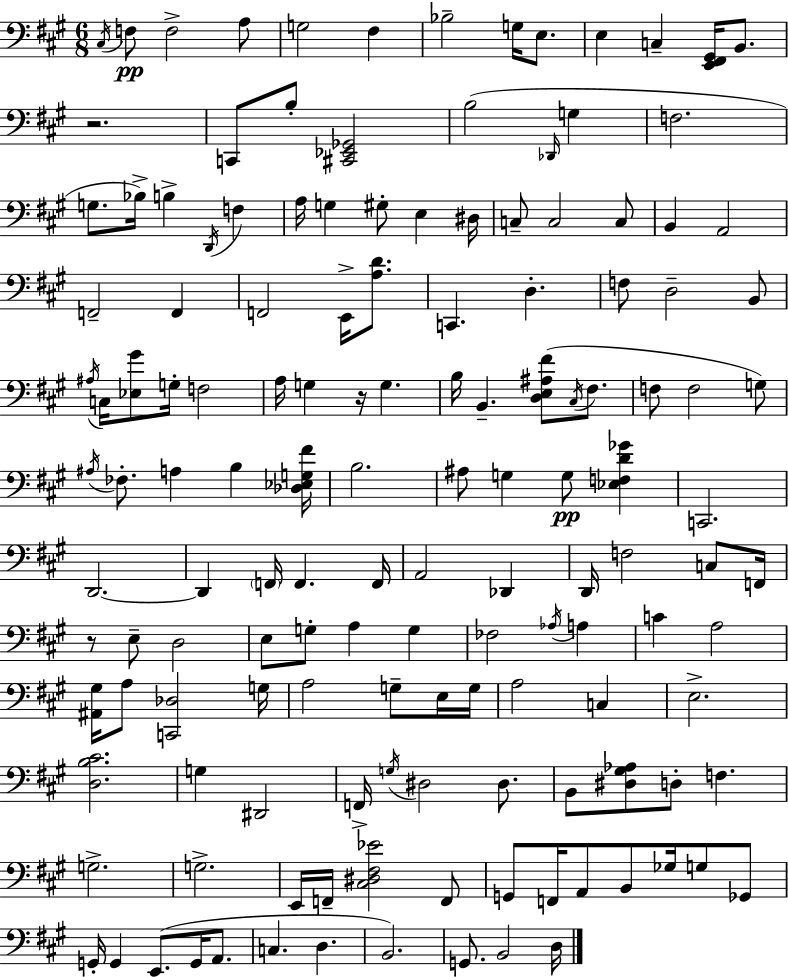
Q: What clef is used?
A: bass